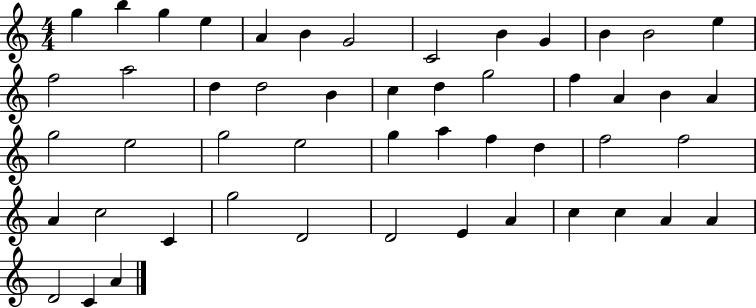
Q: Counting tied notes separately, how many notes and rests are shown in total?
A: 50